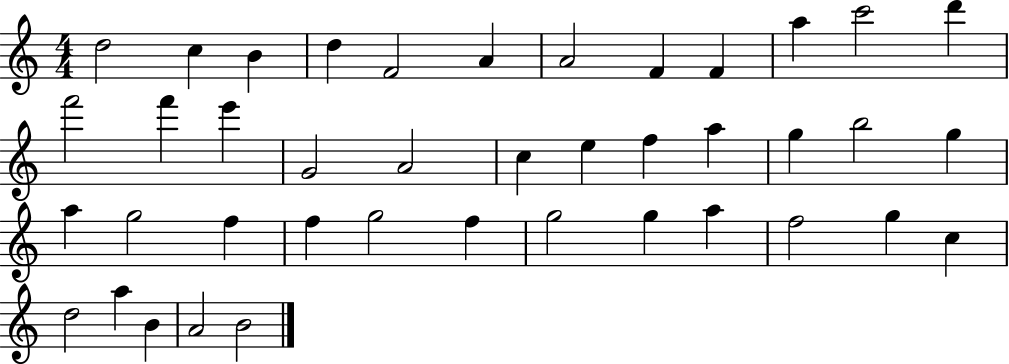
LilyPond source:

{
  \clef treble
  \numericTimeSignature
  \time 4/4
  \key c \major
  d''2 c''4 b'4 | d''4 f'2 a'4 | a'2 f'4 f'4 | a''4 c'''2 d'''4 | \break f'''2 f'''4 e'''4 | g'2 a'2 | c''4 e''4 f''4 a''4 | g''4 b''2 g''4 | \break a''4 g''2 f''4 | f''4 g''2 f''4 | g''2 g''4 a''4 | f''2 g''4 c''4 | \break d''2 a''4 b'4 | a'2 b'2 | \bar "|."
}